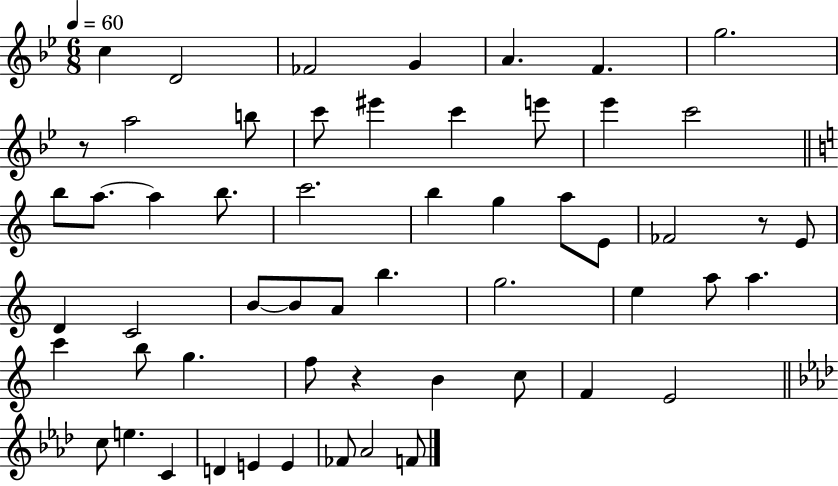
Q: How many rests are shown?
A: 3